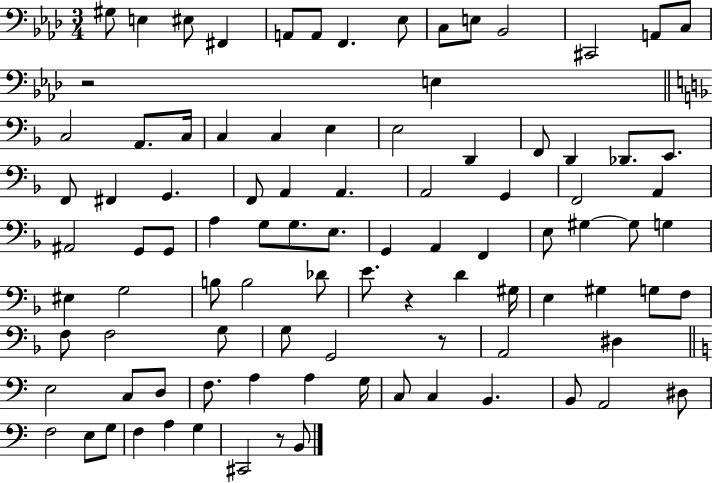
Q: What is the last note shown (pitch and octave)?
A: B2